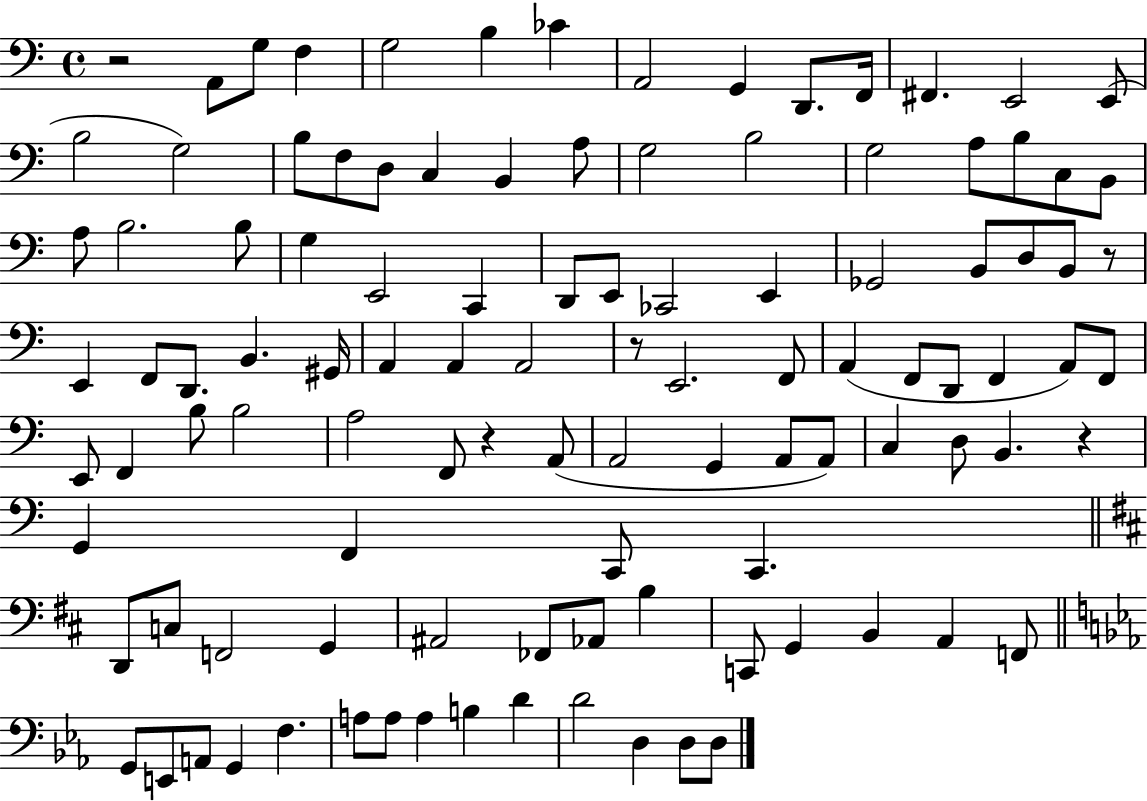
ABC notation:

X:1
T:
M:C
L:1/8
K:C clef=bass
z4 A,, G, F,2 | G,4 B,2 _C2 | A,,4 G,,2 D,,3/2 F,,/2 | ^F,,3 E,,4 (E,, |
B,4 G,4) | B, F, D, C,2 B,,2 A, | G,4 B,4 | G,4 A, B, C, B,, |
A, B,6 B, | G,2 E,,4 C,,2 | D,, E,, _C,,4 E,,2 | _G,,4 B,, D, B,, z |
E,,2 F,, D,,3/2 B,,3 ^G,,/2 | A,,2 A,,2 A,,4 | z E,,6 F,, | (A,,2 F,, D,, F,,2 A,,) F,, |
E,, F,,2 B, B,4 | A,4 F,, z2 (A,, | A,,4 G,,2 A,, A,,) | C,2 D, B,,3 z2 |
G,,2 F,,2 C,, C,,3 ||
K:Bm clef=bass
D,, =C, =F,,4 G,,2 | ^A,,4 _F,, _A,, B,2 | =C,, G,,2 B,,2 A,,2 =F,, ||
K:Eb clef=bass
G,, =E,, =A,, G,,2 F,3 | =A, =A, =A,2 =B,2 D2 | D4 D,2 D, D, |]